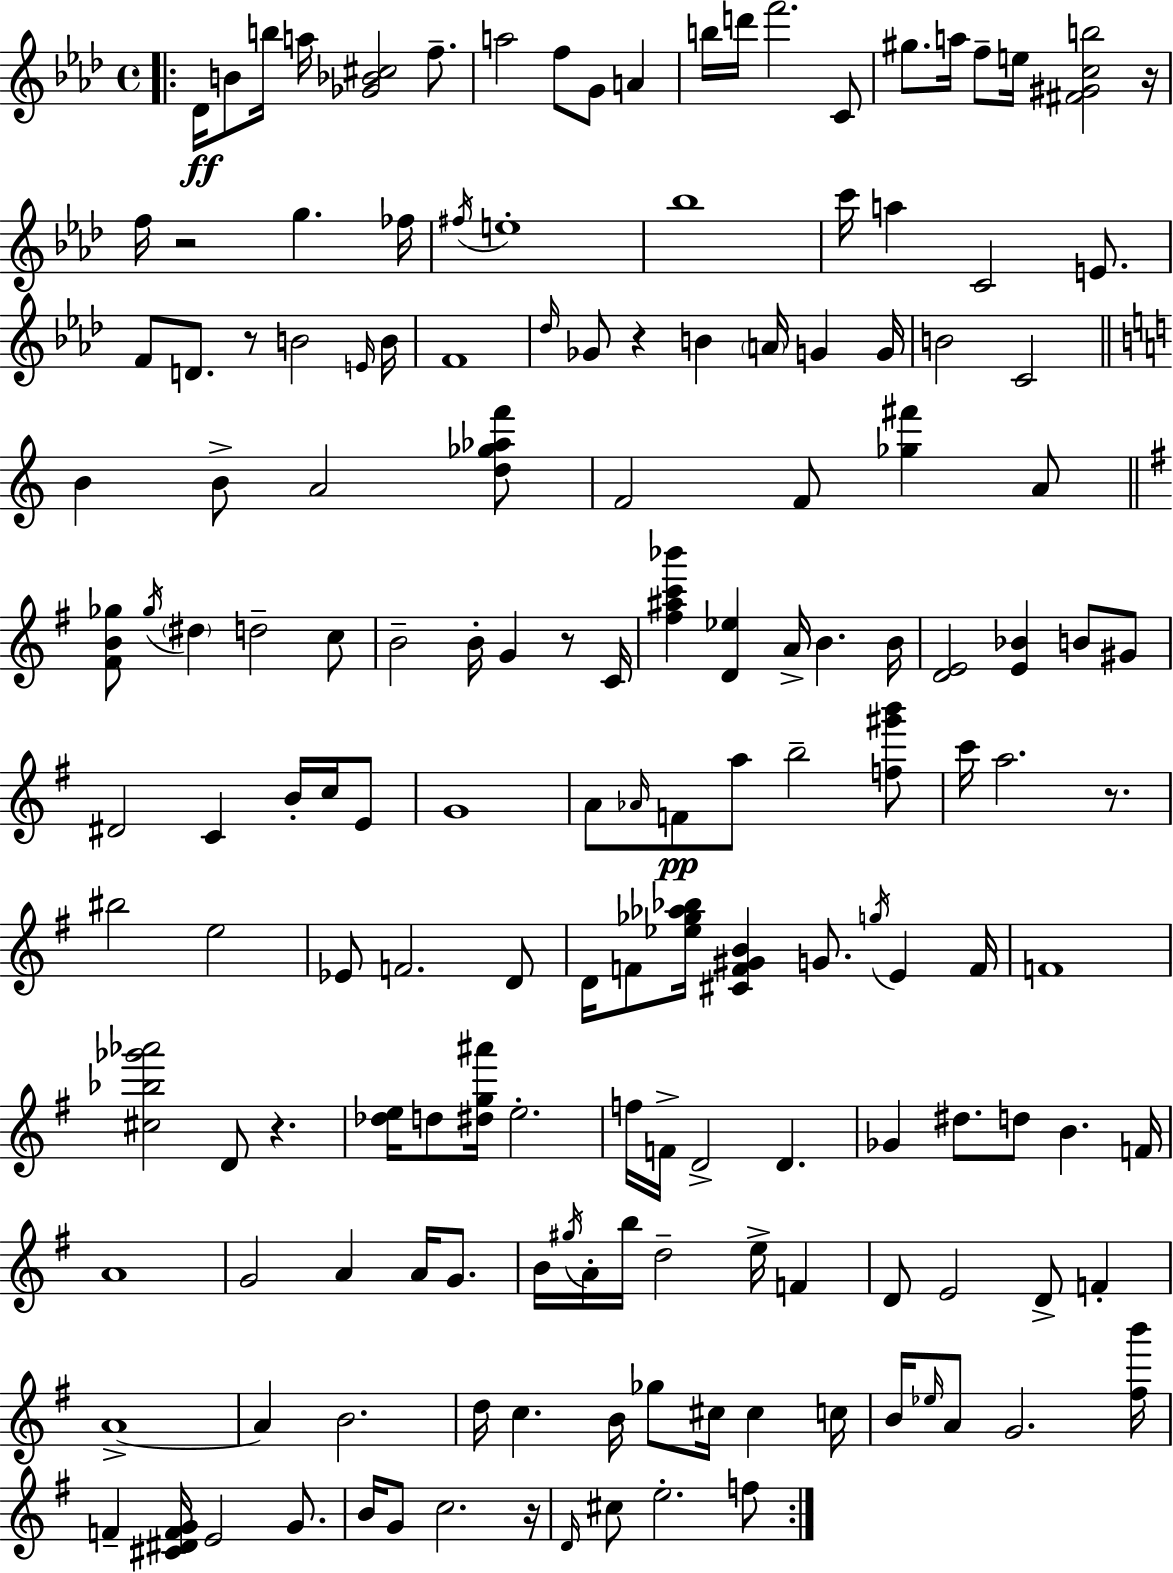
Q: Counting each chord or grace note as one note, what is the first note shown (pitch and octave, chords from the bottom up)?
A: Db4